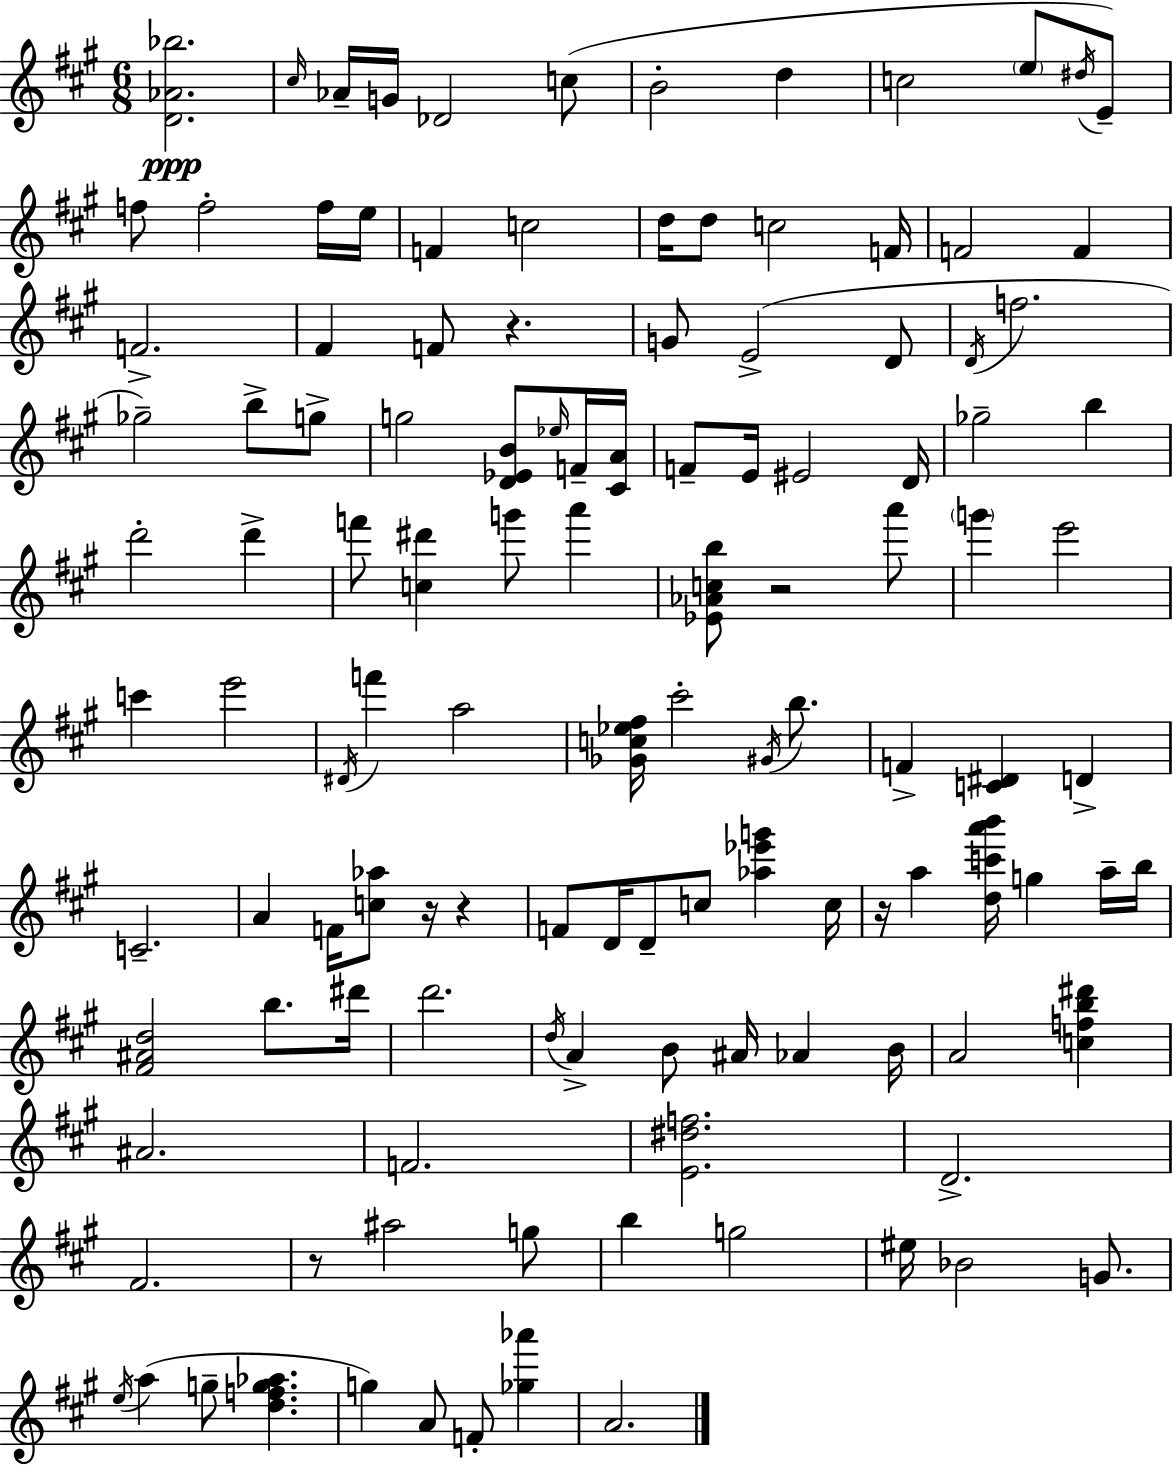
[D4,Ab4,Bb5]/h. {C#5/s} Ab4/s G4/s Db4/h C5/e B4/h D5/q C5/h E5/e {D#5/s} E4/e F5/e F5/h F5/s E5/s F4/q C5/h D5/s D5/e C5/h F4/s F4/h F4/q F4/h. F#4/q F4/e R/q. G4/e E4/h D4/e {D4/s} F5/h. Gb5/h B5/e G5/e G5/h [D4,Eb4,B4]/e {Eb5/s} F4/s [C#4,A4]/s F4/e E4/s E#4/h D4/s Gb5/h B5/q D6/h D6/q F6/e [C5,D#6]/q G6/e A6/q [Eb4,Ab4,C5,B5]/e R/h A6/e G6/q E6/h C6/q E6/h {D#4/s} F6/q A5/h [Gb4,C5,Eb5,F#5]/s C#6/h {G#4/s} B5/e. F4/q [C4,D#4]/q D4/q C4/h. A4/q F4/s [C5,Ab5]/e R/s R/q F4/e D4/s D4/e C5/e [Ab5,Eb6,G6]/q C5/s R/s A5/q [D5,C6,A6,B6]/s G5/q A5/s B5/s [F#4,A#4,D5]/h B5/e. D#6/s D6/h. {D5/s} A4/q B4/e A#4/s Ab4/q B4/s A4/h [C5,F5,B5,D#6]/q A#4/h. F4/h. [E4,D#5,F5]/h. D4/h. F#4/h. R/e A#5/h G5/e B5/q G5/h E#5/s Bb4/h G4/e. {E5/s} A5/q G5/e [D5,F5,G5,Ab5]/q. G5/q A4/e F4/e [Gb5,Ab6]/q A4/h.